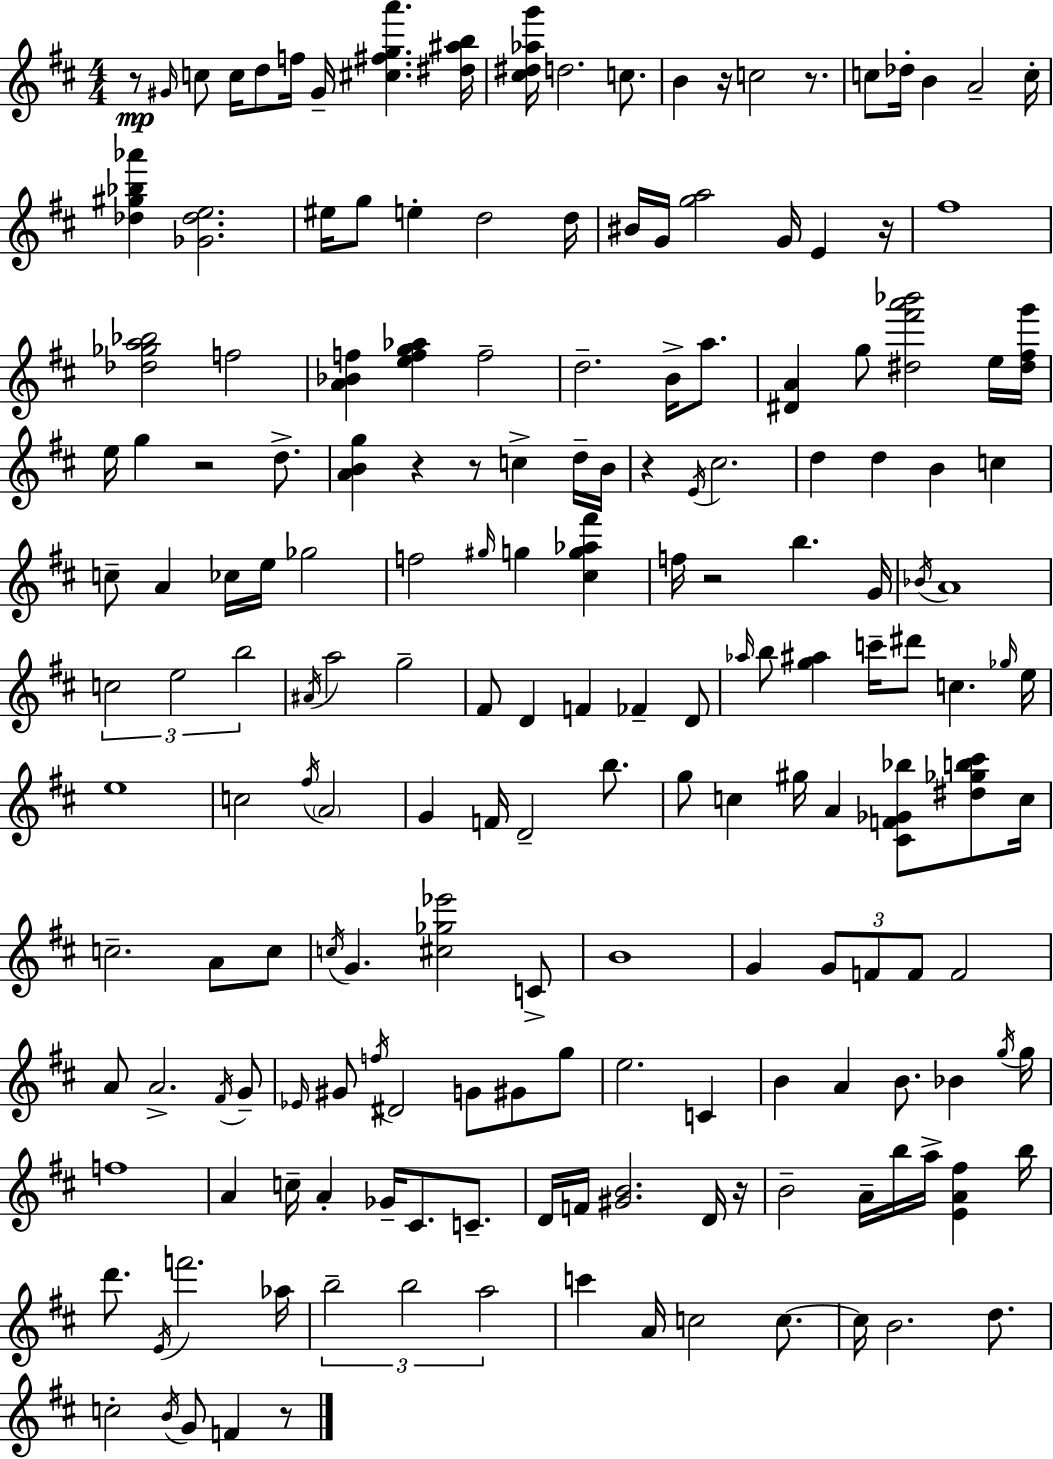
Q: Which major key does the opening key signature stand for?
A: D major